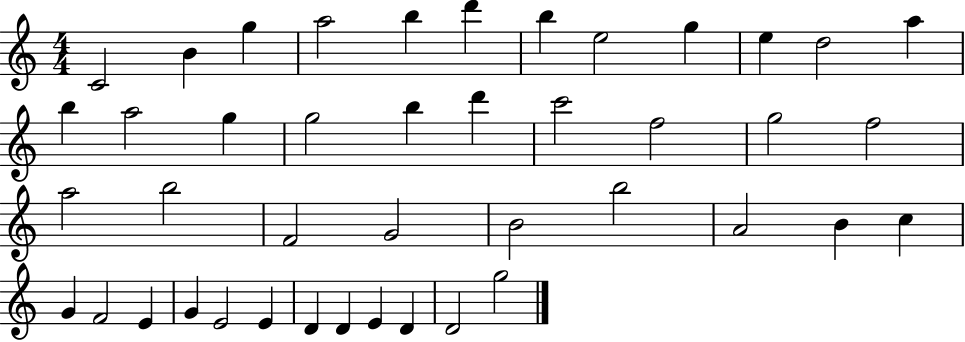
{
  \clef treble
  \numericTimeSignature
  \time 4/4
  \key c \major
  c'2 b'4 g''4 | a''2 b''4 d'''4 | b''4 e''2 g''4 | e''4 d''2 a''4 | \break b''4 a''2 g''4 | g''2 b''4 d'''4 | c'''2 f''2 | g''2 f''2 | \break a''2 b''2 | f'2 g'2 | b'2 b''2 | a'2 b'4 c''4 | \break g'4 f'2 e'4 | g'4 e'2 e'4 | d'4 d'4 e'4 d'4 | d'2 g''2 | \break \bar "|."
}